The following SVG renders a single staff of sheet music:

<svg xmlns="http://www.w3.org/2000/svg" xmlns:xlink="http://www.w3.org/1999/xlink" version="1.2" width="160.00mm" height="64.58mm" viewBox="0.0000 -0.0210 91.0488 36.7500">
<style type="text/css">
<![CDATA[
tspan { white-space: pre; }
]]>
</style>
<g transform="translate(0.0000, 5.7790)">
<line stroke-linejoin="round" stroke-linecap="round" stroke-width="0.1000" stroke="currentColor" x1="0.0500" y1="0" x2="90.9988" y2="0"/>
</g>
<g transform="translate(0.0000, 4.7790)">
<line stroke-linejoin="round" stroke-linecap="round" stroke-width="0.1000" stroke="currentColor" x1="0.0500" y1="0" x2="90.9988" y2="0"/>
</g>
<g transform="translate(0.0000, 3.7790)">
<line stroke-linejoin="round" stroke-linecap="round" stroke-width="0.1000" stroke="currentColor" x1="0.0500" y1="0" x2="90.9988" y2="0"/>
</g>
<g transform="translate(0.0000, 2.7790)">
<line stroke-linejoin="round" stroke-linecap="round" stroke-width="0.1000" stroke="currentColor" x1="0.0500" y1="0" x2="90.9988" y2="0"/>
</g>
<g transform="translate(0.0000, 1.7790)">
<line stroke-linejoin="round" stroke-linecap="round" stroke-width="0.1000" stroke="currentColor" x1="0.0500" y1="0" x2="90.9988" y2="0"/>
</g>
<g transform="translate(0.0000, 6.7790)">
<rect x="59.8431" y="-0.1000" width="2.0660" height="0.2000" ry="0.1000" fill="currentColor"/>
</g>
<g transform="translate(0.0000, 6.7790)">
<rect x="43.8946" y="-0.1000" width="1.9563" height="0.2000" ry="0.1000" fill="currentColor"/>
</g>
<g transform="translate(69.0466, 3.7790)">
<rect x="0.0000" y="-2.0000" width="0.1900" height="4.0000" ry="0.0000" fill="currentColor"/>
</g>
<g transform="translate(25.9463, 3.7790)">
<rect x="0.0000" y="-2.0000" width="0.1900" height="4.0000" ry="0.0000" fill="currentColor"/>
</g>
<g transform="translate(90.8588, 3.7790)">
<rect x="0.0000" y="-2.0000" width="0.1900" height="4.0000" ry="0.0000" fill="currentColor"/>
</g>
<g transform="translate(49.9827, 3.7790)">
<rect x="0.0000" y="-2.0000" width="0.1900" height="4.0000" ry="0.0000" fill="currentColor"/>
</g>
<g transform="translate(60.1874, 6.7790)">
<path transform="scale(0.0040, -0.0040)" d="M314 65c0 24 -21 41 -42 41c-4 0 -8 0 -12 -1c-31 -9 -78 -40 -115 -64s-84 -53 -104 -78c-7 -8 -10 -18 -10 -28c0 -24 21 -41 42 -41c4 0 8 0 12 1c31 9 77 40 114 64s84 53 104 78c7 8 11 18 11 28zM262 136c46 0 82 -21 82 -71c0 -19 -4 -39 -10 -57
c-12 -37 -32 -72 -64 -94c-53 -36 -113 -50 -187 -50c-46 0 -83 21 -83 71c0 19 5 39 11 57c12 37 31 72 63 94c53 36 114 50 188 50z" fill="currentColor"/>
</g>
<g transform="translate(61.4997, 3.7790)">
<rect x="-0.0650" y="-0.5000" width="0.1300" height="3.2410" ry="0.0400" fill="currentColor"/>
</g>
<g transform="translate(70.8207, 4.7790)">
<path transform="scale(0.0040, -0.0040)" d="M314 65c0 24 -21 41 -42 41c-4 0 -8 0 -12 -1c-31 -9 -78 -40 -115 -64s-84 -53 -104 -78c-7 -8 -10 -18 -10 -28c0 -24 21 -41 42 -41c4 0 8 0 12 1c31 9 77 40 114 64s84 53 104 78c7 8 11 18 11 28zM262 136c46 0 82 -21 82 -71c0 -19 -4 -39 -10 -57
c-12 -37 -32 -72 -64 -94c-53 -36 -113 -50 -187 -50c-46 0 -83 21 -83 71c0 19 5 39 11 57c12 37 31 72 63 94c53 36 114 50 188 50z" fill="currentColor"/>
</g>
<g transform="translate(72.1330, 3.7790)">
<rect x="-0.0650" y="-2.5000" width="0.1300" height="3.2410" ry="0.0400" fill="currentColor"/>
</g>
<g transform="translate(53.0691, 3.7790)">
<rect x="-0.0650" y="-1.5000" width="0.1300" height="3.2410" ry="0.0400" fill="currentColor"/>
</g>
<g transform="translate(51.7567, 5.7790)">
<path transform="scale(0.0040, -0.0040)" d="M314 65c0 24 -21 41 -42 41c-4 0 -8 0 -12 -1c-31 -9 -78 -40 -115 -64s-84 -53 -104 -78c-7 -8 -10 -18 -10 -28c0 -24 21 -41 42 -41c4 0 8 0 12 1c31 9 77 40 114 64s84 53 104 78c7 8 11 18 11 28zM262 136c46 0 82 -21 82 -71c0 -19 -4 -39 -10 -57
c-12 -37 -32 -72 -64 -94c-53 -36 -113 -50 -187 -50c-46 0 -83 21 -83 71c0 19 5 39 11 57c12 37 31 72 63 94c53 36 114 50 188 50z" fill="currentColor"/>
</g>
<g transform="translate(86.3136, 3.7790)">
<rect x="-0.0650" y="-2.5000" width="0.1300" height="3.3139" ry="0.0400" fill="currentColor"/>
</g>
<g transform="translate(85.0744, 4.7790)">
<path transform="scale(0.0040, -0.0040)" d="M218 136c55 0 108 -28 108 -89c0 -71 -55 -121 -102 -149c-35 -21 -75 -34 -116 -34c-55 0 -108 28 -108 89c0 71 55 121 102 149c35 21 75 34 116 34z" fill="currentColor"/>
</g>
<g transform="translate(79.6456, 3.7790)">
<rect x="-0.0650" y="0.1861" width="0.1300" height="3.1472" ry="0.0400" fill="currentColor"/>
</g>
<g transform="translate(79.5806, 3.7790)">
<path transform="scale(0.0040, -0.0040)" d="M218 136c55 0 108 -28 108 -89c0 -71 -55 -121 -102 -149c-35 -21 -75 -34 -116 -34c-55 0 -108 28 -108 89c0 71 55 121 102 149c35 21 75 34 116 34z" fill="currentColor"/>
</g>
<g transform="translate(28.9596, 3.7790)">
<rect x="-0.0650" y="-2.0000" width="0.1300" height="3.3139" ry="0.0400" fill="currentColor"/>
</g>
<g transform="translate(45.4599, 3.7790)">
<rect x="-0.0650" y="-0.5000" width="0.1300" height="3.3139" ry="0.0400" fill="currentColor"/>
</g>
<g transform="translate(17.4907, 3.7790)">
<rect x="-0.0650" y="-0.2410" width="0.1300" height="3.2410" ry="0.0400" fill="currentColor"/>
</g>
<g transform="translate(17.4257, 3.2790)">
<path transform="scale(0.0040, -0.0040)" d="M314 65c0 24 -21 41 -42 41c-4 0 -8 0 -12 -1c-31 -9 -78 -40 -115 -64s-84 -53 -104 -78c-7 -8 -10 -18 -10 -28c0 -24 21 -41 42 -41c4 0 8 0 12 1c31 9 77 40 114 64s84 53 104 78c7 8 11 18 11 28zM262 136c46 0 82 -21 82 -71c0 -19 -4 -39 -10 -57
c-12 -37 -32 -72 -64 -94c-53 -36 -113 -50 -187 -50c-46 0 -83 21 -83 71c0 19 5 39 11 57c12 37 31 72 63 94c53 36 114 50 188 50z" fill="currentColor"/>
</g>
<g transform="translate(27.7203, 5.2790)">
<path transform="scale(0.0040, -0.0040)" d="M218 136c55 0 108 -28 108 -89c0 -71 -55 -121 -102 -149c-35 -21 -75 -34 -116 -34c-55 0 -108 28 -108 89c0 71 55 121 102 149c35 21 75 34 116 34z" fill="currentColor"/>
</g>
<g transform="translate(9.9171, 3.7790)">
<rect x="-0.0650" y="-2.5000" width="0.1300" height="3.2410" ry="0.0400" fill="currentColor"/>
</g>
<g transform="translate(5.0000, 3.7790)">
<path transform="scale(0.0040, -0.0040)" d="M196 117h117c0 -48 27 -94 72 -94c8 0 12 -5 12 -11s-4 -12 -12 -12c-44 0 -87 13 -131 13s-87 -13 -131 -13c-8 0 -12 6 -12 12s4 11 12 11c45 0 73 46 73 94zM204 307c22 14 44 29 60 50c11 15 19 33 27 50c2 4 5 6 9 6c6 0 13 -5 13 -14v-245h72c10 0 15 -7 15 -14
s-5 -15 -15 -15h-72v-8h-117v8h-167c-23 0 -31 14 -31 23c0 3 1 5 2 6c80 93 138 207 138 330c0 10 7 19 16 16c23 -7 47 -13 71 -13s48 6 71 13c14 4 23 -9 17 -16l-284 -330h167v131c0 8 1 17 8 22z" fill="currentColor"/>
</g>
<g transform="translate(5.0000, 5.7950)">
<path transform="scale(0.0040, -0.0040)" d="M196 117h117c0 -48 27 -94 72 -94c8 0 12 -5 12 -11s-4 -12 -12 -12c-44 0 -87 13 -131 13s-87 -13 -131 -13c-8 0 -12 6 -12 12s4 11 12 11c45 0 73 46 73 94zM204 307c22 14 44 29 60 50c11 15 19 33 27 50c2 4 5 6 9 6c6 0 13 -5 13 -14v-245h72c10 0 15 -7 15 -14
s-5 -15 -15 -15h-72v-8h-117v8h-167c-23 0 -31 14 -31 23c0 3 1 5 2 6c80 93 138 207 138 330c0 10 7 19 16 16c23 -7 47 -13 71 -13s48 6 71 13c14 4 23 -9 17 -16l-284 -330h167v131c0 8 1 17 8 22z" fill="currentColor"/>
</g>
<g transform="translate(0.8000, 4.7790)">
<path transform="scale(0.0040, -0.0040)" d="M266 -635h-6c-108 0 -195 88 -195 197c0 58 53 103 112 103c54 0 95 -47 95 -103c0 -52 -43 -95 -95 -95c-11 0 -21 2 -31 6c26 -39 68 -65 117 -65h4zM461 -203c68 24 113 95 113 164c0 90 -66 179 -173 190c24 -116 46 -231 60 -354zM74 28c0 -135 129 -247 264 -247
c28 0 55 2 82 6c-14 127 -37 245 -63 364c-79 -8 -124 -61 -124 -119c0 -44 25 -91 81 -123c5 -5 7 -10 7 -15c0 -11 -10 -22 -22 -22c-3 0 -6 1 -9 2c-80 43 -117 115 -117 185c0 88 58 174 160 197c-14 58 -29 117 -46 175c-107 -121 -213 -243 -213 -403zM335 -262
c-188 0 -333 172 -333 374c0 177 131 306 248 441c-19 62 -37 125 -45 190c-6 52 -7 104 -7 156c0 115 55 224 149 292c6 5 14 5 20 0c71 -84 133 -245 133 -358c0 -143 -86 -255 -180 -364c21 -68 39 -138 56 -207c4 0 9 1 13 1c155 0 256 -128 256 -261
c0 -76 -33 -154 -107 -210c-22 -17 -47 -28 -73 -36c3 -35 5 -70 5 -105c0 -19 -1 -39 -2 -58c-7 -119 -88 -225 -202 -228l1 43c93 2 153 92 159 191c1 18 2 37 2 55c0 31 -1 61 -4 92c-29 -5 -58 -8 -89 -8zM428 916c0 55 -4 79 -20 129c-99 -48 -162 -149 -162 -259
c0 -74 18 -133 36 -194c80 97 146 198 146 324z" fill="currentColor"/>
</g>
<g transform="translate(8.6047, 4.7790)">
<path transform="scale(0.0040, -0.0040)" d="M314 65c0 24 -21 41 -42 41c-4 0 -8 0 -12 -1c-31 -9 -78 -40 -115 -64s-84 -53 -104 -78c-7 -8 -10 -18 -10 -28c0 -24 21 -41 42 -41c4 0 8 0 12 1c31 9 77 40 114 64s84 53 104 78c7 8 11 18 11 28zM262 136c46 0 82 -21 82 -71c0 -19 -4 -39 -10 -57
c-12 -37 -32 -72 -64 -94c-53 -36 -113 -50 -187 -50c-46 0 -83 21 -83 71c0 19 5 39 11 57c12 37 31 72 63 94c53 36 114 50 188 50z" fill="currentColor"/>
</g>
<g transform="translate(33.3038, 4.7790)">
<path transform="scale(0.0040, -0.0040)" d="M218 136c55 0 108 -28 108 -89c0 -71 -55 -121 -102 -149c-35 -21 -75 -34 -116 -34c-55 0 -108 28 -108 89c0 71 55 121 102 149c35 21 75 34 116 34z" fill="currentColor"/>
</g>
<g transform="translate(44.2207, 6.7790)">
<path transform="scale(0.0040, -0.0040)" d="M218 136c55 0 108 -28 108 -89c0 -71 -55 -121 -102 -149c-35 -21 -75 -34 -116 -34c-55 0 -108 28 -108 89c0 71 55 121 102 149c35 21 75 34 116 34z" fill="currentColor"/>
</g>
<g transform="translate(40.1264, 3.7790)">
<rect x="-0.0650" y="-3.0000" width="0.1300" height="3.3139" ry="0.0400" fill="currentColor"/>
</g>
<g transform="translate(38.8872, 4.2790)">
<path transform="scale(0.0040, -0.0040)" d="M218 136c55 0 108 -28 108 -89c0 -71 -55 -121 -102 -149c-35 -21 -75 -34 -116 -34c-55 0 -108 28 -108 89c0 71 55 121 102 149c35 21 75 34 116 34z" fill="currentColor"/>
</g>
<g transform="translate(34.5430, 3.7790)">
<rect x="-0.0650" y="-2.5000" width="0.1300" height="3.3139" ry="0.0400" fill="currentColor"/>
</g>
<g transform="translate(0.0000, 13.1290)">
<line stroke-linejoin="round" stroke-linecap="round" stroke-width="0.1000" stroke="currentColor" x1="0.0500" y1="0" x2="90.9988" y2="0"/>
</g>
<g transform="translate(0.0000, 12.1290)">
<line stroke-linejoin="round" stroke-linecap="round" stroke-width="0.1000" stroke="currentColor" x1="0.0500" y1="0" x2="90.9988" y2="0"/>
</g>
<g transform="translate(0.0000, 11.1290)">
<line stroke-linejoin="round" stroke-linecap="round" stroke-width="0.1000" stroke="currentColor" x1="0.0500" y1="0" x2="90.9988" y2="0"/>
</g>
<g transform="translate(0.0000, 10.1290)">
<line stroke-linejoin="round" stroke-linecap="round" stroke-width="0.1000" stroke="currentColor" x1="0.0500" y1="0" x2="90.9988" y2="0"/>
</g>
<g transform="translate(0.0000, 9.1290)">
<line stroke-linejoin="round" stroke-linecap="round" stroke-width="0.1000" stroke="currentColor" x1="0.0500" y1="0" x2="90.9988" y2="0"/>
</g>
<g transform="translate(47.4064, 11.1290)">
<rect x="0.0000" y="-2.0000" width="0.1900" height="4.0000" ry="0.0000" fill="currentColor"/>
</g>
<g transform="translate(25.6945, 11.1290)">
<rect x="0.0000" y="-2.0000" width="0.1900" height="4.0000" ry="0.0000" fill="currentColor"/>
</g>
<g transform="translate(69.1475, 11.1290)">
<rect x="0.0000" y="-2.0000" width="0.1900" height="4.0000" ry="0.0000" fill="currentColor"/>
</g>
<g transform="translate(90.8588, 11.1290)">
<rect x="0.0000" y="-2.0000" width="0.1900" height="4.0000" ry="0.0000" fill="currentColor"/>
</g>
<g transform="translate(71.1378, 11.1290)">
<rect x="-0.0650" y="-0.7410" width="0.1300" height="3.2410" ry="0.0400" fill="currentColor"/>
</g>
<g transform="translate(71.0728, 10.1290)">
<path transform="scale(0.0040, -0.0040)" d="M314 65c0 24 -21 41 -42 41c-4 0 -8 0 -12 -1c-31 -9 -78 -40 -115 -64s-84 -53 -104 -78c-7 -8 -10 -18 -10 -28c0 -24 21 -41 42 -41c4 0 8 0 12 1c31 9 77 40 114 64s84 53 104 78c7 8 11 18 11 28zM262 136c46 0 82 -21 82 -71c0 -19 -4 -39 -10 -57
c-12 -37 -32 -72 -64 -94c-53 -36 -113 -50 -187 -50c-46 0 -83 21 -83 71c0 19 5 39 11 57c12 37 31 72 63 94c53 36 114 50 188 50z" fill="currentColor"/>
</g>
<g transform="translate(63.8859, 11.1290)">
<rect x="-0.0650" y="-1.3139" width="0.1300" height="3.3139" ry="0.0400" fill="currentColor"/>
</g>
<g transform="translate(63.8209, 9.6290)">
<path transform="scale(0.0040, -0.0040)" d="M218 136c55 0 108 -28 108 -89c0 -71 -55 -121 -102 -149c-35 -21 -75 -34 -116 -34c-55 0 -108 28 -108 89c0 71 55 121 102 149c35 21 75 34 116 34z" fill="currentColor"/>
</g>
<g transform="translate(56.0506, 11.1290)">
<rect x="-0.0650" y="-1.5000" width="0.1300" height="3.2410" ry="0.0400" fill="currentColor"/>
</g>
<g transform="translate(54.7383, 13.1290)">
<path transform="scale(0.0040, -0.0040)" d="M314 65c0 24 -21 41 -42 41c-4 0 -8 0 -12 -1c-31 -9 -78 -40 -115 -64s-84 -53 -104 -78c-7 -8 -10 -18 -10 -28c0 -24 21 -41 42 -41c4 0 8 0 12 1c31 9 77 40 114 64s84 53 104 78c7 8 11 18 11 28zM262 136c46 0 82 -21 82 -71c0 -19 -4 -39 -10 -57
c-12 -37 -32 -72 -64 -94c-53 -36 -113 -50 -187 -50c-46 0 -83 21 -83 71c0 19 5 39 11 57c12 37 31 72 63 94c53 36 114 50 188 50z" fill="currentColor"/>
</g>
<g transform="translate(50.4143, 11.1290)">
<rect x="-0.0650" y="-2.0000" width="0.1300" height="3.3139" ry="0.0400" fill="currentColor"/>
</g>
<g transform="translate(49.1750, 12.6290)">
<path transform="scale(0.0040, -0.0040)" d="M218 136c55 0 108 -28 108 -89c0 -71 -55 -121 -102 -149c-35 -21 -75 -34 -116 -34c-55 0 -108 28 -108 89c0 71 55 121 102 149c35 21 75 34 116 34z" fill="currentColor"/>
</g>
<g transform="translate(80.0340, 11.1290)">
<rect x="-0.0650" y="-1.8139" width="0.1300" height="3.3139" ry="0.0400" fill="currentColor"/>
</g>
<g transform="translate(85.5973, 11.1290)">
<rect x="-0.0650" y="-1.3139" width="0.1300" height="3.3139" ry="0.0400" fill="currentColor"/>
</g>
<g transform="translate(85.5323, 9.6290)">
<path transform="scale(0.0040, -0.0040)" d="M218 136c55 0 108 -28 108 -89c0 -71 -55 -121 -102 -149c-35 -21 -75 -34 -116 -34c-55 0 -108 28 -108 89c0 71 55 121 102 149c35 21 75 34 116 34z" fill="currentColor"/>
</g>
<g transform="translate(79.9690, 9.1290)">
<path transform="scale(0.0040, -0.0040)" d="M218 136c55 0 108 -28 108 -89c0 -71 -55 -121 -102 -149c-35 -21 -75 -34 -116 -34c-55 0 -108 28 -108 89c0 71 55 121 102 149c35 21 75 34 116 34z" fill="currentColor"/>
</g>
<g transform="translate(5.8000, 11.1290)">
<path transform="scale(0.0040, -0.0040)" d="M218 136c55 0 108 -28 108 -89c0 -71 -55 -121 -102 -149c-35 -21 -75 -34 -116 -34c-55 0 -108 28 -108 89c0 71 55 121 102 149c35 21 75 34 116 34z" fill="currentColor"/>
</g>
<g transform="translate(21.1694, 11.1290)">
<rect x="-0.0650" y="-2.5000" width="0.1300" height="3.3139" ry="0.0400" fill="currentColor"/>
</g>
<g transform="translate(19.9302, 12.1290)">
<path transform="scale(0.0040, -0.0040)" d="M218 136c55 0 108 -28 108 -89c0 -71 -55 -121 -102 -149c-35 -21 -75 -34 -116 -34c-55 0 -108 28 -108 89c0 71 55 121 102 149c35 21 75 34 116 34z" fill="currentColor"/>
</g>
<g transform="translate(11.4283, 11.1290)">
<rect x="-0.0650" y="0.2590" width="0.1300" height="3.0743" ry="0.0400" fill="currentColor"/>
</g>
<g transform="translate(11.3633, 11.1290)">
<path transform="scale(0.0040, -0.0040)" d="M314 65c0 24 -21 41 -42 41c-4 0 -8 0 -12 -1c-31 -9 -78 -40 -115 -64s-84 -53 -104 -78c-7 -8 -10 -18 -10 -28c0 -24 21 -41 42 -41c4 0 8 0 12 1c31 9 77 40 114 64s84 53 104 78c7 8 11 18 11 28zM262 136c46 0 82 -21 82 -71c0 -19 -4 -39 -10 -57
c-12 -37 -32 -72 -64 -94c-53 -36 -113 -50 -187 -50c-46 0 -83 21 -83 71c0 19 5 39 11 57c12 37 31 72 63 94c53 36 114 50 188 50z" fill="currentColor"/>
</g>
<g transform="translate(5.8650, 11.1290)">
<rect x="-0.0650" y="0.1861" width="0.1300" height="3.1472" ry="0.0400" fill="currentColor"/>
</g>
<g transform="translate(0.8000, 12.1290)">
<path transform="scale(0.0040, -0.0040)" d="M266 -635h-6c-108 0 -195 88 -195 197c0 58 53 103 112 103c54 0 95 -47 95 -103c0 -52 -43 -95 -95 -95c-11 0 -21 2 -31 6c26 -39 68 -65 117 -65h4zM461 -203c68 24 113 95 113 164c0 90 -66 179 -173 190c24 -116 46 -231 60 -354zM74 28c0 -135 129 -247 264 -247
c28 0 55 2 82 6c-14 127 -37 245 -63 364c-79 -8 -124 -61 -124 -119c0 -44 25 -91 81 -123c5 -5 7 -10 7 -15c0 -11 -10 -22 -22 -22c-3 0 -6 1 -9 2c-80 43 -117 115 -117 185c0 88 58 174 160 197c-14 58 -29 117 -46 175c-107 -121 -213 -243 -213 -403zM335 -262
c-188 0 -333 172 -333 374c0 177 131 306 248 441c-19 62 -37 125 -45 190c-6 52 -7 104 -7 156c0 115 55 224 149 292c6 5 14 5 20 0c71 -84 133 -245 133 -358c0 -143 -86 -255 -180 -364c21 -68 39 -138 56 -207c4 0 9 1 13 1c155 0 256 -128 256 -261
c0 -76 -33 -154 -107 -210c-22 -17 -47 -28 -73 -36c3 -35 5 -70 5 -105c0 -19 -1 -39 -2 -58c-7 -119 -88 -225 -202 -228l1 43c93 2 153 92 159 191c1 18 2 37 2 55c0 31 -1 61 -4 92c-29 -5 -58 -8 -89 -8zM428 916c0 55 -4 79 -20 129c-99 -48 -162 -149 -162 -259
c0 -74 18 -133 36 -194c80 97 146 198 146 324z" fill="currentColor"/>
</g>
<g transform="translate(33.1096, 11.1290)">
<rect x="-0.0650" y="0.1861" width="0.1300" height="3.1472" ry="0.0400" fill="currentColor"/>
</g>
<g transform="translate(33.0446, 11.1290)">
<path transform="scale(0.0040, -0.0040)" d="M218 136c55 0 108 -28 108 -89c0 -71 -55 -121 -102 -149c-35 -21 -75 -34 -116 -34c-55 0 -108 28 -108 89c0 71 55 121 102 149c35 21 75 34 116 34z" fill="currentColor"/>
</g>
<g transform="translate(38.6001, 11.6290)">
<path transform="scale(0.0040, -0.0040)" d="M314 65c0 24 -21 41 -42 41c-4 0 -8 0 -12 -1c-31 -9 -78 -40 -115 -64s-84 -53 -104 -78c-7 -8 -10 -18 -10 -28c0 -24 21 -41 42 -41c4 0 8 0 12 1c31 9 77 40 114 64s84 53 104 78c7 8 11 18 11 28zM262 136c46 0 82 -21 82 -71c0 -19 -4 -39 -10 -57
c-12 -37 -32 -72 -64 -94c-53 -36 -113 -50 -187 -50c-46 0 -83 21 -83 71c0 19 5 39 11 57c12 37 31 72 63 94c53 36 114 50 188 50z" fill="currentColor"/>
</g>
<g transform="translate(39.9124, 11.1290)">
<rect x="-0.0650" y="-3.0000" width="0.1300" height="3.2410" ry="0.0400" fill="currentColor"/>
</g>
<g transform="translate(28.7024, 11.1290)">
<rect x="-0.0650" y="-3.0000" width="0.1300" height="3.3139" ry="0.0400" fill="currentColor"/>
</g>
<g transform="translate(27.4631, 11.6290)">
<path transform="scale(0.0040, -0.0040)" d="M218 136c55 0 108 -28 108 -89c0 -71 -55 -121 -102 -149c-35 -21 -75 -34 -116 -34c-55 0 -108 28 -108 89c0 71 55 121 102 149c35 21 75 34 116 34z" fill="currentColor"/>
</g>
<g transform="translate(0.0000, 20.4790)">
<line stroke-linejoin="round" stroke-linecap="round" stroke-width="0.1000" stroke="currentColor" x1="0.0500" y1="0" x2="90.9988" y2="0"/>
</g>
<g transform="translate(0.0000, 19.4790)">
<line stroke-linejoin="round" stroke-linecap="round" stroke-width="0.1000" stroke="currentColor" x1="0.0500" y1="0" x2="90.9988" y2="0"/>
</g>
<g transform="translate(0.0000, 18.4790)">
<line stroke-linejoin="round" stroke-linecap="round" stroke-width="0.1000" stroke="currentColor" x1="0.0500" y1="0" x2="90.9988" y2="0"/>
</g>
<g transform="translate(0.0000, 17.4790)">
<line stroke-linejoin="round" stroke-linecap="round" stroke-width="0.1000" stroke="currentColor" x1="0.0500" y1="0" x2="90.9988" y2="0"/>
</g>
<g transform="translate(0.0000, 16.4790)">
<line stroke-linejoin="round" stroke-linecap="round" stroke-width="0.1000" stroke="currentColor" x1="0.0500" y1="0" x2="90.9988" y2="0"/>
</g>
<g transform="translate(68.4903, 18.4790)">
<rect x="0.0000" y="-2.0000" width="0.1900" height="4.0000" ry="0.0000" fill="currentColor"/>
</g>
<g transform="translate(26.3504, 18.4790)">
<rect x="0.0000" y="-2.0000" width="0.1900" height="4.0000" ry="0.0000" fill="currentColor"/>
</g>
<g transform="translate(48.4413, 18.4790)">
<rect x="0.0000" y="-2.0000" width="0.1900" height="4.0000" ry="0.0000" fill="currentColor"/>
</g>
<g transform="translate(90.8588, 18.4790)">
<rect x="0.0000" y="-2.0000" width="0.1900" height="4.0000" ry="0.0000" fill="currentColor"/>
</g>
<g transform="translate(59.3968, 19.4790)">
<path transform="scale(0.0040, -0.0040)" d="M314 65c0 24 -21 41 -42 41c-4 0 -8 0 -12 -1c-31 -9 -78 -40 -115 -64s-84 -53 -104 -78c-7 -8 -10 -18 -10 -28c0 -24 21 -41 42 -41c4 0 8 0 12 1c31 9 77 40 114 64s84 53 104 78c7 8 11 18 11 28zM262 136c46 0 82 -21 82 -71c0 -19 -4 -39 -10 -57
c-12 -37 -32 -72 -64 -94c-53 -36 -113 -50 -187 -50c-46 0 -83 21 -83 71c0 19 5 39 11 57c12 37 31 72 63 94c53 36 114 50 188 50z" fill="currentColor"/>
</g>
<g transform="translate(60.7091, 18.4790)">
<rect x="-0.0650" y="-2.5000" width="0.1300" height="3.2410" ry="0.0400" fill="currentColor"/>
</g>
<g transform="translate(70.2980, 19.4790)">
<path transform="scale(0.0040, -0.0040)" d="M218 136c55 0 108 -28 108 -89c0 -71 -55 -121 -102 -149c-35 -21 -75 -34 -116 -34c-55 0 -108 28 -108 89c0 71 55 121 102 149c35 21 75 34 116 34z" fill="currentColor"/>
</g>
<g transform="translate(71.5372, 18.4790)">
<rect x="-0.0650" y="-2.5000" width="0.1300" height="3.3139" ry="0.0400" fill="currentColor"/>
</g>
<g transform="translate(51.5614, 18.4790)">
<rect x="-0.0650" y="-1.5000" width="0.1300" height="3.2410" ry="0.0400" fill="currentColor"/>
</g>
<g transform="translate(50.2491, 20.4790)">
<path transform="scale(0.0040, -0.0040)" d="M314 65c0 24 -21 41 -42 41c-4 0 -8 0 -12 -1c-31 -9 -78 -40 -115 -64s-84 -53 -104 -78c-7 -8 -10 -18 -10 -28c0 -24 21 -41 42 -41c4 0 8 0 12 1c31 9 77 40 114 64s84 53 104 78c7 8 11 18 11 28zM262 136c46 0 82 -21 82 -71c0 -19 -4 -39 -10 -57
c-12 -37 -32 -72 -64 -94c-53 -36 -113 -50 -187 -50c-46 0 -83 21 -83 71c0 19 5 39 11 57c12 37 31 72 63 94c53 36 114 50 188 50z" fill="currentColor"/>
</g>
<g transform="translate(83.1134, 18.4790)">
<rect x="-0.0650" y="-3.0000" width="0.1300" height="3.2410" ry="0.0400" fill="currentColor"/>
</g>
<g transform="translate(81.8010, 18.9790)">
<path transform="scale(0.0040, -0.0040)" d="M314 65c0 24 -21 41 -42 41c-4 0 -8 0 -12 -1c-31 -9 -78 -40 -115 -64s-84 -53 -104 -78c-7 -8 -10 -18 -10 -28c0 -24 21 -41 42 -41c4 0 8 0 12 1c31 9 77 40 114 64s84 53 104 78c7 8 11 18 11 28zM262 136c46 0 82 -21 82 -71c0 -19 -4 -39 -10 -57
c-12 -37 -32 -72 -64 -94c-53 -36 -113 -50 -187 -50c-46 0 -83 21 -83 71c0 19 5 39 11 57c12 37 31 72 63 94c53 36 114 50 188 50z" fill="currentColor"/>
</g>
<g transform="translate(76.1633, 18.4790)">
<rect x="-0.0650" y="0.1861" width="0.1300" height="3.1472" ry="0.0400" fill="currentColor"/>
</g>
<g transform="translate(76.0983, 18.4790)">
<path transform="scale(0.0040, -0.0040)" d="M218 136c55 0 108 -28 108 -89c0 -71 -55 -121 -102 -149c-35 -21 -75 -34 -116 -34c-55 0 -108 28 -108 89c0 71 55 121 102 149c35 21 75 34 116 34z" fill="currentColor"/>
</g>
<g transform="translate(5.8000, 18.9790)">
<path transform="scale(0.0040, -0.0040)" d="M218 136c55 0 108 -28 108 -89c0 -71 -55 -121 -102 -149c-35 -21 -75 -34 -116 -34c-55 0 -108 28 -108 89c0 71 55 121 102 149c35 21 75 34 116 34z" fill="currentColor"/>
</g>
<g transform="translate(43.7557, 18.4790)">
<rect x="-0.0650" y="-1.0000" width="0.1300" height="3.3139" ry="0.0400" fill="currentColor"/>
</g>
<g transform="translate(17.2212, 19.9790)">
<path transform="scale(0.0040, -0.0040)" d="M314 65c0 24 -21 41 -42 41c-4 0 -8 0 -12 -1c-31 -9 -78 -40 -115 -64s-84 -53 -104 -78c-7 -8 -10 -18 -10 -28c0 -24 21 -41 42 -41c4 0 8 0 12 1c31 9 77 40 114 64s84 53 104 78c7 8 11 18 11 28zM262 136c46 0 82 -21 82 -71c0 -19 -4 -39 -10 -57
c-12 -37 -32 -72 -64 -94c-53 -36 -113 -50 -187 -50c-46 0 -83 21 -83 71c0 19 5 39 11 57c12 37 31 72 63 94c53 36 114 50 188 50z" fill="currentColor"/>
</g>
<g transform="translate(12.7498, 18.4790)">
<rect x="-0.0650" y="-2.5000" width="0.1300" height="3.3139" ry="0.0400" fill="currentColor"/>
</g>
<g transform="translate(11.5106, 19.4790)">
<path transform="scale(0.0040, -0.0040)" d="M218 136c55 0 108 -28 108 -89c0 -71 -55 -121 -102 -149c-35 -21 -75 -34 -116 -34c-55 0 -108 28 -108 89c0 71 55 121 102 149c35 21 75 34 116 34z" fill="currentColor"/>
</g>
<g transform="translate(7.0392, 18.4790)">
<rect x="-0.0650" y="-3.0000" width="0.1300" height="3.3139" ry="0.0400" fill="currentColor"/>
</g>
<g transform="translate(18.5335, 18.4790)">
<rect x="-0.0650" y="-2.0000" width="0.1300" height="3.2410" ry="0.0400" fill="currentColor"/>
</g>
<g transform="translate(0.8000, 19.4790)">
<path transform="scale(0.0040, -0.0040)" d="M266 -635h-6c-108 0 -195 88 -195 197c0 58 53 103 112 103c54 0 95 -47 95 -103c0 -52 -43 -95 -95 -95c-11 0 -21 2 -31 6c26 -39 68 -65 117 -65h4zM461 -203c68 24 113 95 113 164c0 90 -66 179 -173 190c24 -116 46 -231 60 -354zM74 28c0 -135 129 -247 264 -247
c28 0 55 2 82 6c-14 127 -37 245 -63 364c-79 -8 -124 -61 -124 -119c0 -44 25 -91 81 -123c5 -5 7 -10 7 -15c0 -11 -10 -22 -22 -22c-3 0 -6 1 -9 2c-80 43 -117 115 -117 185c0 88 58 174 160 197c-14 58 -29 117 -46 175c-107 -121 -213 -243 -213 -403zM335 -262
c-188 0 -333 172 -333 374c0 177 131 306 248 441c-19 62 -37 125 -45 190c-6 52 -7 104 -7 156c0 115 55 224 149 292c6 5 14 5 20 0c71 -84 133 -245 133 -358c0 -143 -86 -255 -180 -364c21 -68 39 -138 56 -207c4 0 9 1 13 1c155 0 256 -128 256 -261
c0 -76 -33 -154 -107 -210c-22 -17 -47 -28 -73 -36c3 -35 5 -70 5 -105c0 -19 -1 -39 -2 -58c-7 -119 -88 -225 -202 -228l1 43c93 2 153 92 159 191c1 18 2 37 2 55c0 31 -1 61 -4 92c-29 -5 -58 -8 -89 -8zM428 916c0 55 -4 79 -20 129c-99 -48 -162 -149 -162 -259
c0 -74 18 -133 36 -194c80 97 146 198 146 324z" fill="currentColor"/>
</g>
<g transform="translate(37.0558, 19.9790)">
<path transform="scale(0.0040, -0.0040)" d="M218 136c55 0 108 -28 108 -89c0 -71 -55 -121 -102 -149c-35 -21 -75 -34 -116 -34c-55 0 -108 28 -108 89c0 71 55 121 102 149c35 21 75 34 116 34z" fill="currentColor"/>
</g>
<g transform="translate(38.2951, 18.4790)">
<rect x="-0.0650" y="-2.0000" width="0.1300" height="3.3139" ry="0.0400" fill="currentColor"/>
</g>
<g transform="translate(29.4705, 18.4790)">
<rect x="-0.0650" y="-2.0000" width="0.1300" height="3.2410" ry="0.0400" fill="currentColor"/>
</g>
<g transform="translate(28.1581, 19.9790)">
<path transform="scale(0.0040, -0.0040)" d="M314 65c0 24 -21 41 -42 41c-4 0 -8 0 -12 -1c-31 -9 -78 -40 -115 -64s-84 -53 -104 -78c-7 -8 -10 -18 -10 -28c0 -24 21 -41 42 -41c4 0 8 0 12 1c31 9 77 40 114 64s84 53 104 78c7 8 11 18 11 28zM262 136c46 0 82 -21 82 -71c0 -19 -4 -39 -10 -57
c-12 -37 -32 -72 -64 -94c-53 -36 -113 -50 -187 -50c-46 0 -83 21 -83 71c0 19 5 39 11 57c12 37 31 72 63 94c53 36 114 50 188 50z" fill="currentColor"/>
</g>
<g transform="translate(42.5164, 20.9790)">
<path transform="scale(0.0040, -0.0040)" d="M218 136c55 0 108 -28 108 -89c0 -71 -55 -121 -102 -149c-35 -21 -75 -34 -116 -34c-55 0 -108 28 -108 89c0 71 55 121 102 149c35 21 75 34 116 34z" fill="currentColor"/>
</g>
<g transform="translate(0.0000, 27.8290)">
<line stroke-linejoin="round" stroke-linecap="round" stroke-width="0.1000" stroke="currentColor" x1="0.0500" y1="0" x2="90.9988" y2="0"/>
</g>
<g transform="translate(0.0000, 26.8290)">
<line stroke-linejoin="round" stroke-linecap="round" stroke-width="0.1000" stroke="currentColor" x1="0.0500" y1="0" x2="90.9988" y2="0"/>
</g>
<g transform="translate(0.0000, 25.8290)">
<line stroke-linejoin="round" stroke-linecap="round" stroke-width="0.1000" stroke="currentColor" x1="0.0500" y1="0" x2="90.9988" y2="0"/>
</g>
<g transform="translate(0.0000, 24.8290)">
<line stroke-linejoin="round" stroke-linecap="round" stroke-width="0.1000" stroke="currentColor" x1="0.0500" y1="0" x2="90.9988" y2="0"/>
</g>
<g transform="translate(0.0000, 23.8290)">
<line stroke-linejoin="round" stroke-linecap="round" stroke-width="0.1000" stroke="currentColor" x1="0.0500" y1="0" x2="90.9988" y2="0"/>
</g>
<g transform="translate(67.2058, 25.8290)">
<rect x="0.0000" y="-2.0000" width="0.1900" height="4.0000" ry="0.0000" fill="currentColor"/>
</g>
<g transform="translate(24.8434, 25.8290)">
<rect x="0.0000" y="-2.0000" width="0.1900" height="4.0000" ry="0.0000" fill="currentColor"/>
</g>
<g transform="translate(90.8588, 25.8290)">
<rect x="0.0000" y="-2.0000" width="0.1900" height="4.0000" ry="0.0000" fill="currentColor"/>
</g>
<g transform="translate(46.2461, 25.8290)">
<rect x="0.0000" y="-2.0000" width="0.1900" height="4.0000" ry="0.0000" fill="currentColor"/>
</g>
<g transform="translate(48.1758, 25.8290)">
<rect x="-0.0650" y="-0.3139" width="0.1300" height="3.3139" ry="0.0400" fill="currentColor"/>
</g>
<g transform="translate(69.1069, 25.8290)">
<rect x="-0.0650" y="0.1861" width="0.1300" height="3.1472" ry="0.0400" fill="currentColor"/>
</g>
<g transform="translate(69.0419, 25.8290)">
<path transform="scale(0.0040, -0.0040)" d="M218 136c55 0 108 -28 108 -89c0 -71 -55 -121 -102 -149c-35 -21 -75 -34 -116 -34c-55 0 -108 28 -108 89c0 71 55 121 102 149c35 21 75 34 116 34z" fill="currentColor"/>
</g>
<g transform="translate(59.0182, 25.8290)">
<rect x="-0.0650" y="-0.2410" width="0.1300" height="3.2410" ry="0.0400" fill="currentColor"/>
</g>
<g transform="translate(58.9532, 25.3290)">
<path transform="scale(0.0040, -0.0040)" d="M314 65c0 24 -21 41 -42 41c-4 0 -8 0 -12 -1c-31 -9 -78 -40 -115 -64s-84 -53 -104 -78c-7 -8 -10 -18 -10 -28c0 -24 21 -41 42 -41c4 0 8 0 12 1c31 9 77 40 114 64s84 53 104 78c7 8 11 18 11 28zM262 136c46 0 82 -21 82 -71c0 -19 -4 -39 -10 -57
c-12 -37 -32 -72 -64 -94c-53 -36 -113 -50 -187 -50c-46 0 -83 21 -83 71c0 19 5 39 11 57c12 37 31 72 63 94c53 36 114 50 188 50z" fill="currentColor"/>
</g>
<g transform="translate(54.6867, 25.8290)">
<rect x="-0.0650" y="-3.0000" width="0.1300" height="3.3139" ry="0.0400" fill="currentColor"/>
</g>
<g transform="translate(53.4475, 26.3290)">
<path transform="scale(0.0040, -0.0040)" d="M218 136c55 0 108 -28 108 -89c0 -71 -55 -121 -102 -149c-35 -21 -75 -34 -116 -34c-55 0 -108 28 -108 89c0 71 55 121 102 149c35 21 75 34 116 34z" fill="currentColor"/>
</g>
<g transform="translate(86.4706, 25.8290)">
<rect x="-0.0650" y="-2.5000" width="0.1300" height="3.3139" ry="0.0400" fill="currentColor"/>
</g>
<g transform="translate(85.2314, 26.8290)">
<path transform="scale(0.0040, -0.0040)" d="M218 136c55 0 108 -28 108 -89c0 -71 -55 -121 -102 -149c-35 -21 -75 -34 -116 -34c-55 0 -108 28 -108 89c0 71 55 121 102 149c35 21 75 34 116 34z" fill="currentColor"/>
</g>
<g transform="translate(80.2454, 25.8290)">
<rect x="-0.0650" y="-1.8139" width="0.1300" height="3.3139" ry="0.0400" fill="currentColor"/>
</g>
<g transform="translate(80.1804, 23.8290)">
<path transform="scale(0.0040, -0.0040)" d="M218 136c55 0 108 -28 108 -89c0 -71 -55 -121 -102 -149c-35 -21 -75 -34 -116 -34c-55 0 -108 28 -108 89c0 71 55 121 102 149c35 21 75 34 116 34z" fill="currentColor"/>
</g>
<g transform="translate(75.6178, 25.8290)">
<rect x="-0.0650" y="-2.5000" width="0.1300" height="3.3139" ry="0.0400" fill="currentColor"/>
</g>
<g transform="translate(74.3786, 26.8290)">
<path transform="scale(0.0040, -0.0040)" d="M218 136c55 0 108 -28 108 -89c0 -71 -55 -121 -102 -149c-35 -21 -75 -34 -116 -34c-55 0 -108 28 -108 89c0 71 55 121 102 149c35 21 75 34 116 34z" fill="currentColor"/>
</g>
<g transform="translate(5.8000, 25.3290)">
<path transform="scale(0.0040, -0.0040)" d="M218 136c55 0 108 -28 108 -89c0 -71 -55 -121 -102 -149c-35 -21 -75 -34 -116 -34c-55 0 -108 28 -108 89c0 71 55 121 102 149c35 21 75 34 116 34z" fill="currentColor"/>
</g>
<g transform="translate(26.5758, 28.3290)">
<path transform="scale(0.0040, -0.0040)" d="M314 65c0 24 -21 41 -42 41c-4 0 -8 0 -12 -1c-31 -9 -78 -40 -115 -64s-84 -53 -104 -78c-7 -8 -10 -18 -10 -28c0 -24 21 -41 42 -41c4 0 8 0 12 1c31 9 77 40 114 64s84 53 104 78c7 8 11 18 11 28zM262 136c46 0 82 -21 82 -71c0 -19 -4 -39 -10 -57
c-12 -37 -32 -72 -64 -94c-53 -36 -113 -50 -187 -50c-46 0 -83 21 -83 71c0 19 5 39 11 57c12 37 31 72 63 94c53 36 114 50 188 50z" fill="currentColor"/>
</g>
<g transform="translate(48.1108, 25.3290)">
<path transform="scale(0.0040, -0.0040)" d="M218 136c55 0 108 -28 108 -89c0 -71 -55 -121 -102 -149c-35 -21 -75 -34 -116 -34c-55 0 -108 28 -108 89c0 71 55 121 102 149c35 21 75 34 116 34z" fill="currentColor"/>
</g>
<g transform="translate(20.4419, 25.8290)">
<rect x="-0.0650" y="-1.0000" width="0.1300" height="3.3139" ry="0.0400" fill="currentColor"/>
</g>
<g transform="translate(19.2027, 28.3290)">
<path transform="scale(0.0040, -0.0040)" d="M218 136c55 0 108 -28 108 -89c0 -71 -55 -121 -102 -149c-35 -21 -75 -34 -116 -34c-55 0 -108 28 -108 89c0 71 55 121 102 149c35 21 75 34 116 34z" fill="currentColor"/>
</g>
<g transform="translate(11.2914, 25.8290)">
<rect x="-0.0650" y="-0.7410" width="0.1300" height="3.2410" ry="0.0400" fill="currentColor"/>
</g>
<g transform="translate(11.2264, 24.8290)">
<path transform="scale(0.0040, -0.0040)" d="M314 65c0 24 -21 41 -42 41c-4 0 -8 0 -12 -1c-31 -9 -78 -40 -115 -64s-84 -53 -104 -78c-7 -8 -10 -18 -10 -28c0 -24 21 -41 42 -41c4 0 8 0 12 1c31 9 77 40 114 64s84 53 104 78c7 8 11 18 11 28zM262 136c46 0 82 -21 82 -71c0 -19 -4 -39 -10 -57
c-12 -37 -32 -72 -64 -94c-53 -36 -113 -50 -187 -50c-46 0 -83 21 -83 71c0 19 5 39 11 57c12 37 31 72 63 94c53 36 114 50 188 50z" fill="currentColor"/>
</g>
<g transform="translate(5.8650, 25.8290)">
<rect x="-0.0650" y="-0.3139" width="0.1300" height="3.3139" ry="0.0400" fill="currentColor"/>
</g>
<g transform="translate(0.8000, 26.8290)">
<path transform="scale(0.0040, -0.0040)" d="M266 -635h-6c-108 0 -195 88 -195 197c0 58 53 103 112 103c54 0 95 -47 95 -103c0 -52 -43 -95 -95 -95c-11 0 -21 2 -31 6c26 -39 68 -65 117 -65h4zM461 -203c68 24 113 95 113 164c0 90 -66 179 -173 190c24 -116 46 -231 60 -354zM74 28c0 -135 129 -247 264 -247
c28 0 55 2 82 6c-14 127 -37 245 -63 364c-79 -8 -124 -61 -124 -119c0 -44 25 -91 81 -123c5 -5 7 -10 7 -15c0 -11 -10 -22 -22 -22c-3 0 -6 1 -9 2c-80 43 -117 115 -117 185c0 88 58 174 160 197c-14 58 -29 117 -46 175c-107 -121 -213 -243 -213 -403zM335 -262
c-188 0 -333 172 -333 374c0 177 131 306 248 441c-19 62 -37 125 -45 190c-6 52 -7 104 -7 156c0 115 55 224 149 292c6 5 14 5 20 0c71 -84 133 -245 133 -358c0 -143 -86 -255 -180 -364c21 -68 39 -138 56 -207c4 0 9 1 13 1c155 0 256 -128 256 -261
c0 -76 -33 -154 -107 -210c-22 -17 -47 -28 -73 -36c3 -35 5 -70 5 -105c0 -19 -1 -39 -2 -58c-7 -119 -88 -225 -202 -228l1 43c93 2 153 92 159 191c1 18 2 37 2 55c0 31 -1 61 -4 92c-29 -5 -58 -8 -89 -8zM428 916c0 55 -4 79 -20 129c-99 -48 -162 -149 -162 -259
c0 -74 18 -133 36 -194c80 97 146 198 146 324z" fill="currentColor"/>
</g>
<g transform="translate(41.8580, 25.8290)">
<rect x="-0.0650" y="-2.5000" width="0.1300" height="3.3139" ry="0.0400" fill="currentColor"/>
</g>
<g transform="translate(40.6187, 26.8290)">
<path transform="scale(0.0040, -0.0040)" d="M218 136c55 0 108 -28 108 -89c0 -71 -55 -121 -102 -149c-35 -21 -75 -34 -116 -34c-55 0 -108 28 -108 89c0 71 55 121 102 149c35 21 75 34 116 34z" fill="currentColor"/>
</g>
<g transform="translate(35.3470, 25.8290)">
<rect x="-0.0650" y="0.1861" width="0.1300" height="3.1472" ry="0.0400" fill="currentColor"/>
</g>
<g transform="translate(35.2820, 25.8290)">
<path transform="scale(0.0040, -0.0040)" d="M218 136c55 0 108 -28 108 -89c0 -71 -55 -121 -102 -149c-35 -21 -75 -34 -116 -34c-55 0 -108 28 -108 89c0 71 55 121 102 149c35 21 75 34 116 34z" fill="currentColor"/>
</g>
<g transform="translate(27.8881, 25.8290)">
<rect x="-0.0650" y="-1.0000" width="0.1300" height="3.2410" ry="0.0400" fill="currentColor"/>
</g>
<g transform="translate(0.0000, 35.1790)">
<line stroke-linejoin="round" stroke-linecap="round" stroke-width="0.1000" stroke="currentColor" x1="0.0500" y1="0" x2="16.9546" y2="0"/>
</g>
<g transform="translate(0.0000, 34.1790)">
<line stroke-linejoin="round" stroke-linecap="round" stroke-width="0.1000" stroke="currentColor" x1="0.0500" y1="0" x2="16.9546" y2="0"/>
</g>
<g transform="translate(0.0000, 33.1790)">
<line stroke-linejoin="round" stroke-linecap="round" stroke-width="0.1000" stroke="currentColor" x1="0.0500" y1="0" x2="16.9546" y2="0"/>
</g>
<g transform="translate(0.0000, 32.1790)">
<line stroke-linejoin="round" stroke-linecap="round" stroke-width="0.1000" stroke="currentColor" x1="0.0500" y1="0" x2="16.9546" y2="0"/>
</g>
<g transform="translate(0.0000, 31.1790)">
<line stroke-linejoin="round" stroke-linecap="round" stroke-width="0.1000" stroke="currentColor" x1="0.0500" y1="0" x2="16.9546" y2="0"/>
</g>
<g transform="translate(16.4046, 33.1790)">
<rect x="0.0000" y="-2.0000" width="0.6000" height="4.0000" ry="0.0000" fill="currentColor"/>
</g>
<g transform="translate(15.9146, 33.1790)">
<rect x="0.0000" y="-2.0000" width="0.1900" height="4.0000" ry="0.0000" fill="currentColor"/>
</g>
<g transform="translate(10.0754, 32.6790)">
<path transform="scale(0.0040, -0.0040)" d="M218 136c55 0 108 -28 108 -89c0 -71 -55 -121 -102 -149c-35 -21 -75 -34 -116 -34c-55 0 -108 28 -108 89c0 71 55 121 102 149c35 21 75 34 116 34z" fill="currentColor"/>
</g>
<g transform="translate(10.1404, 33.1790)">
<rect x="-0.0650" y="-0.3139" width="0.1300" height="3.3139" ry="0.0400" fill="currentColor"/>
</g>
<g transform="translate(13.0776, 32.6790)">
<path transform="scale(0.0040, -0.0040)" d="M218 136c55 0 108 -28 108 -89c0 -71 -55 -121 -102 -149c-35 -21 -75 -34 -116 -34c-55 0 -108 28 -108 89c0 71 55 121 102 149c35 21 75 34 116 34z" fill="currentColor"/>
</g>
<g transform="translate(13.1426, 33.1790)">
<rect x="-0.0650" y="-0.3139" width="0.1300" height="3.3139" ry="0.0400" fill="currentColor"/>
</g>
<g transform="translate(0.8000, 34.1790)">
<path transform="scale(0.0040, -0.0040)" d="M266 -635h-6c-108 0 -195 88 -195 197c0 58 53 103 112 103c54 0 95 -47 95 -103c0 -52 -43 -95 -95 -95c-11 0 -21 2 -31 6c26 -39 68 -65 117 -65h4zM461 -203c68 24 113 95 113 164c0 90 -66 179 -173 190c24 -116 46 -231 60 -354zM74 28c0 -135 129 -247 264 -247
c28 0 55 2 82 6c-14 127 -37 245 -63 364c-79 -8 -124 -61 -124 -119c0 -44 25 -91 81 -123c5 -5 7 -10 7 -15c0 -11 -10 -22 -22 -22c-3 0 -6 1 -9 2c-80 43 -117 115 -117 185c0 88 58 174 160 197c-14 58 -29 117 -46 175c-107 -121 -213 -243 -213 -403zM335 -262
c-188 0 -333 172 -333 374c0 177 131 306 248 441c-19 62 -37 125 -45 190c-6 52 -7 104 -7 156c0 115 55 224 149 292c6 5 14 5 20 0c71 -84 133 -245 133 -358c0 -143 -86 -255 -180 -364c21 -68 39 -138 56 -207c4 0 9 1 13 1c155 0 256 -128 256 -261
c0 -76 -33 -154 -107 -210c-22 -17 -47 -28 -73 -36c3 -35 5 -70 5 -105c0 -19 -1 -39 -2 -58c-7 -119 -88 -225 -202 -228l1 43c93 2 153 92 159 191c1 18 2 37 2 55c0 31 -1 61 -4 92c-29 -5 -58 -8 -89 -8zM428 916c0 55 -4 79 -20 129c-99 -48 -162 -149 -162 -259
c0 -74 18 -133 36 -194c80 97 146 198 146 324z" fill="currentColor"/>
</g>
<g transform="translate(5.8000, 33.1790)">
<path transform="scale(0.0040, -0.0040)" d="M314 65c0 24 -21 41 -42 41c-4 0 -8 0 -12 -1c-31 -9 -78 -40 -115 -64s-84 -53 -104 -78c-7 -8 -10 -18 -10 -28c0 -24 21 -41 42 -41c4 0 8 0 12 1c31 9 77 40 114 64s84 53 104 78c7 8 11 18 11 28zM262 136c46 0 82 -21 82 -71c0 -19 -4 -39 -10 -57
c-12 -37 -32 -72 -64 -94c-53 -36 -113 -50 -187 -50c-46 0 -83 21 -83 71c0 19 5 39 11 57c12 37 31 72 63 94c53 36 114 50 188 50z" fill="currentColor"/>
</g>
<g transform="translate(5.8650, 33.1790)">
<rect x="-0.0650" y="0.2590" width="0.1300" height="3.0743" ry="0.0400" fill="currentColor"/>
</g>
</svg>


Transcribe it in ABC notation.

X:1
T:
M:4/4
L:1/8
K:C
G4 c4 | F2 G2 A2 C2 | E4 C4 | G4 B2 G2 |
B2 B4 G2 | A2 B2 A4 | F2 E4 e2 | d4 f2 e2 |
A2 G2 F4 | F4 F2 D2 | E4 G4 | G2 B2 A4 |
c2 d4 D2 | D4 B2 G2 | c2 A2 c4 | B2 G2 f2 G2 |
B4 c2 c2 |]